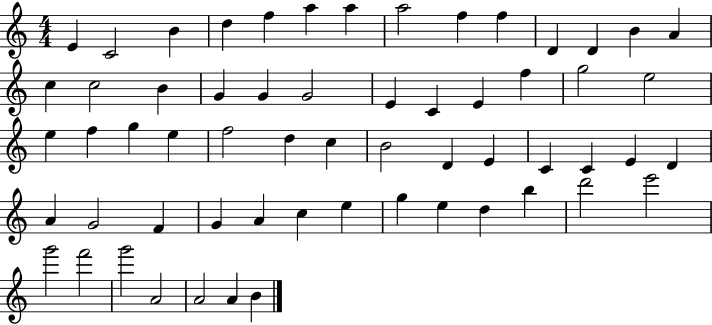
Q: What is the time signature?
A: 4/4